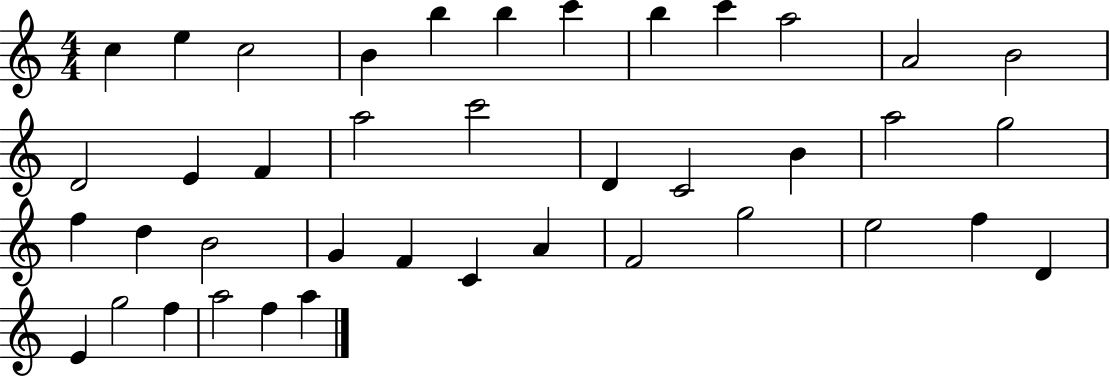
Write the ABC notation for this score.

X:1
T:
M:4/4
L:1/8
K:C
c2 e2 c4 | B2 b2 b2 c'2 | b2 c'2 a4 | A4 B4 |
D4 E2 F2 | a4 c'4 | D2 C4 B2 | a4 g4 |
f2 d2 B4 | G2 F2 C2 A2 | F4 g4 | e4 f2 D2 |
E2 g4 f2 | a4 f2 a2 |]